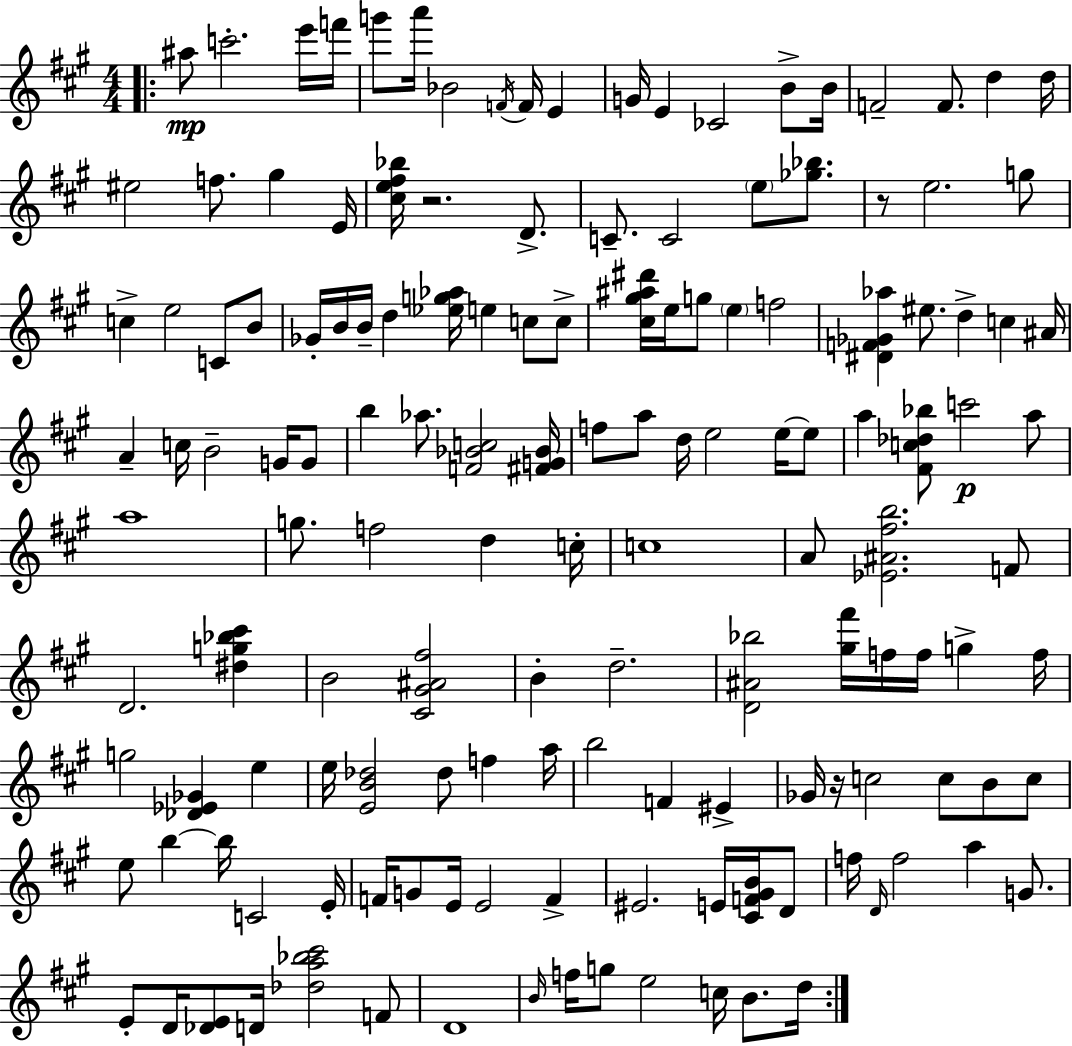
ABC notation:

X:1
T:
M:4/4
L:1/8
K:A
|: !mp!^a .=c'6 e'/2 =f'/2 | =g' a'/2 _B4 {/=F/2} =F/2 E2 | =G/2 E2 _C4 !accent!B B/2 | !tenuto!=F4 =F3/2 d2 d/2 |
^e4 =f3/2 g2 =E/2 | [cef_b]/2 z6 !accent!D3/2 | !tenuto!=C3/2 =C4 e [_g_b]3/2 | z e6 =g |
!accent!=c2 e4 =C B | ._G/2 B/2 !tenuto!B/2 d2 [_e=g_a]/2 =e2 =c !accent!=c | [cg^a^d']/2 e/2 =g e2 =f4 | [^D=F_G_a]2 ^e3/2 !accent!=d2 =c2 ^A/2 |
!tenuto!A2 =c/2 !tenuto!B4 =G/2 =G | b2 _a3/2 [=F_B=c]4 [^F=G_B]/2 | =f a d/2 e4 e/2- e | a2 [F=c_d_b] !p!=c'4 a |
a8 | =g3/2 =f4 d2 .=c/2 | =c8 | A [_E^Afb]6 =F |
D6 [^d=g_bc']2 | B4 [CG^Af]4 | .B2 !tenuto!d6 | [D^A_b]4 [gf']/2 =f/2 =f/2 !accent!=g2 =f/2 |
=g4 [_D_E_G]2 =e2 | e/2 [EB_d]4 _d =f2 a/2 | b4 =F2 !accent!^E2 | _G/2 z/2 =c4 =c B =c |
e b2- b/2 =C4 .E/2 | =F/2 =G E/2 E4 !accent!=F2 | ^E6 =E/2 [C=FGB]/2 D | =f/2 {D/2} =f4 a2 =G3/2 |
.E D/2 [_DE] =D/2 [_da_bc']4 =F | D8 | {B/2} =f/2 =g e4 =c/2 B3/2 d/2 :|